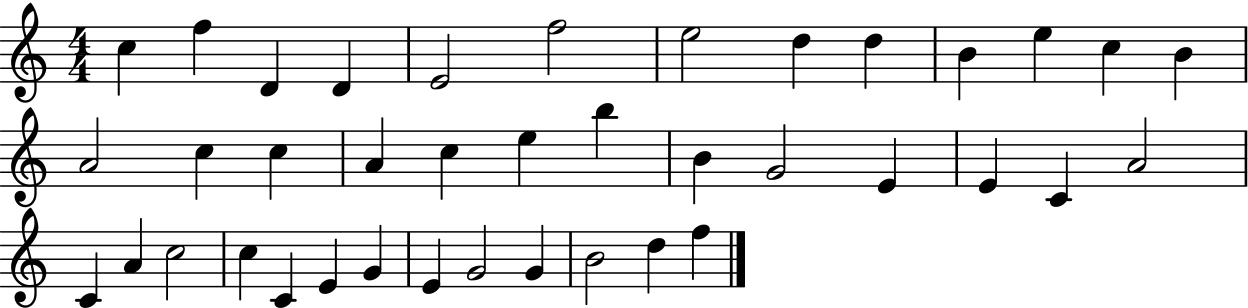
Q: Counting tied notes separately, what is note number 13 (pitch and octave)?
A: B4